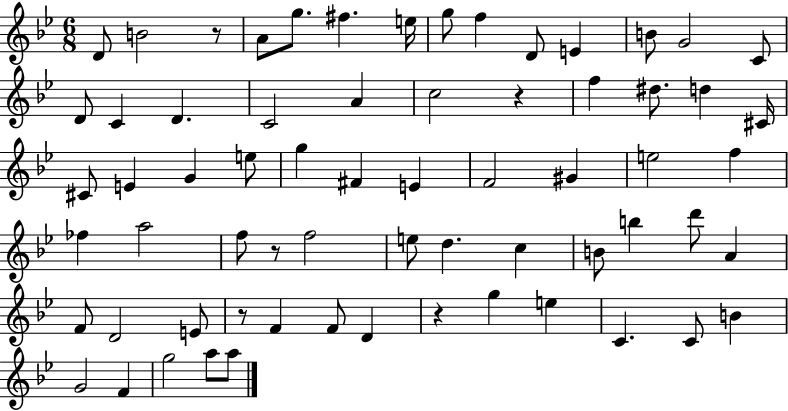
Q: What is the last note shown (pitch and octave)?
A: A5